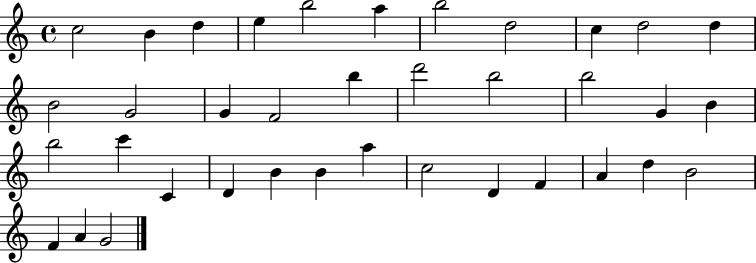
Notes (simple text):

C5/h B4/q D5/q E5/q B5/h A5/q B5/h D5/h C5/q D5/h D5/q B4/h G4/h G4/q F4/h B5/q D6/h B5/h B5/h G4/q B4/q B5/h C6/q C4/q D4/q B4/q B4/q A5/q C5/h D4/q F4/q A4/q D5/q B4/h F4/q A4/q G4/h